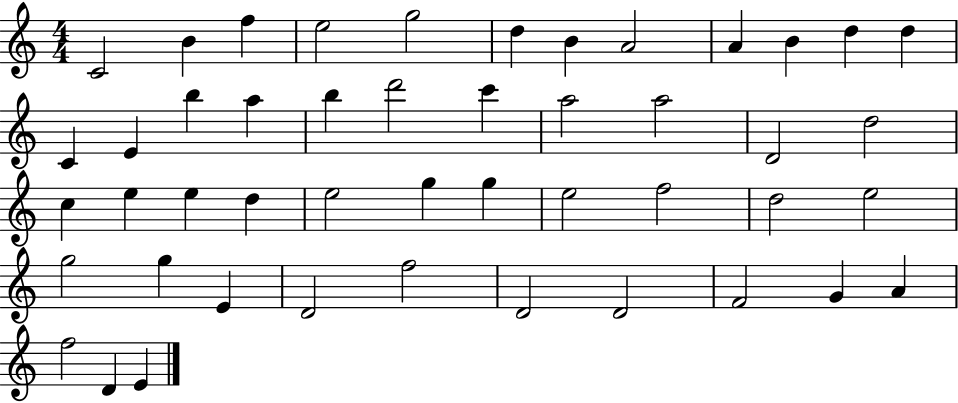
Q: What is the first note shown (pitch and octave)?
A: C4